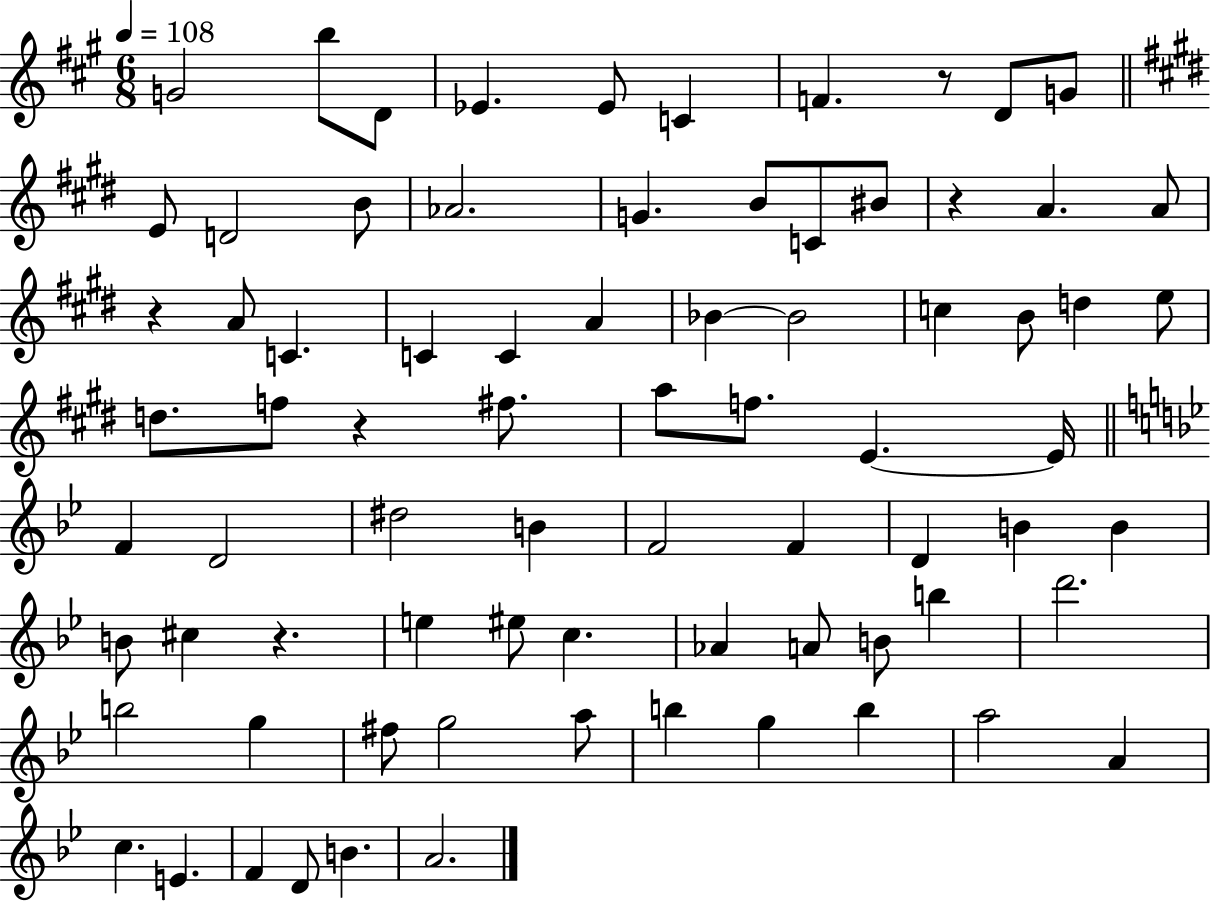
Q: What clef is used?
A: treble